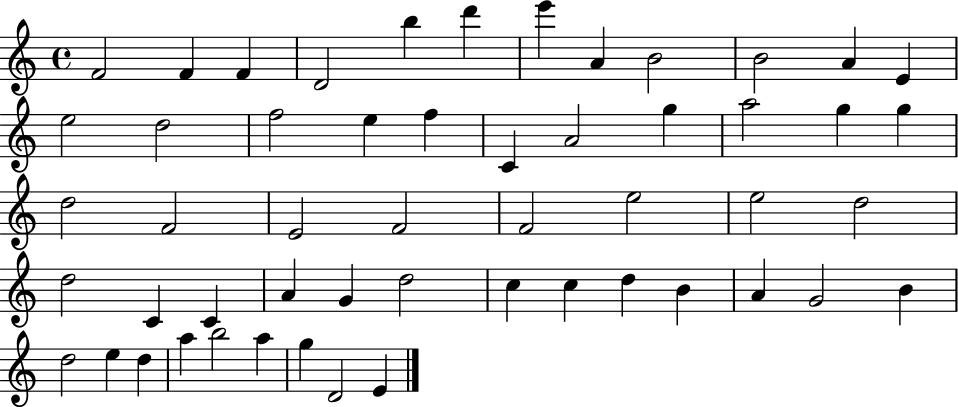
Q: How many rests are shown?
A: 0